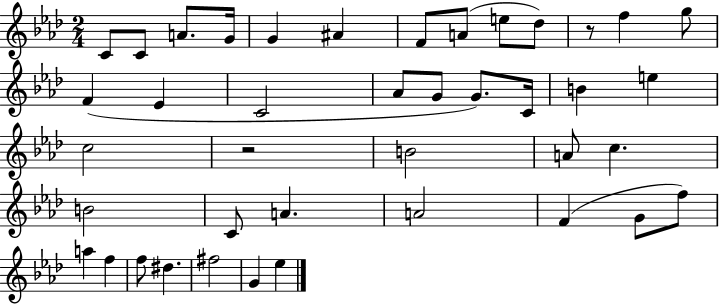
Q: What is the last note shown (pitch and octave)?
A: Eb5